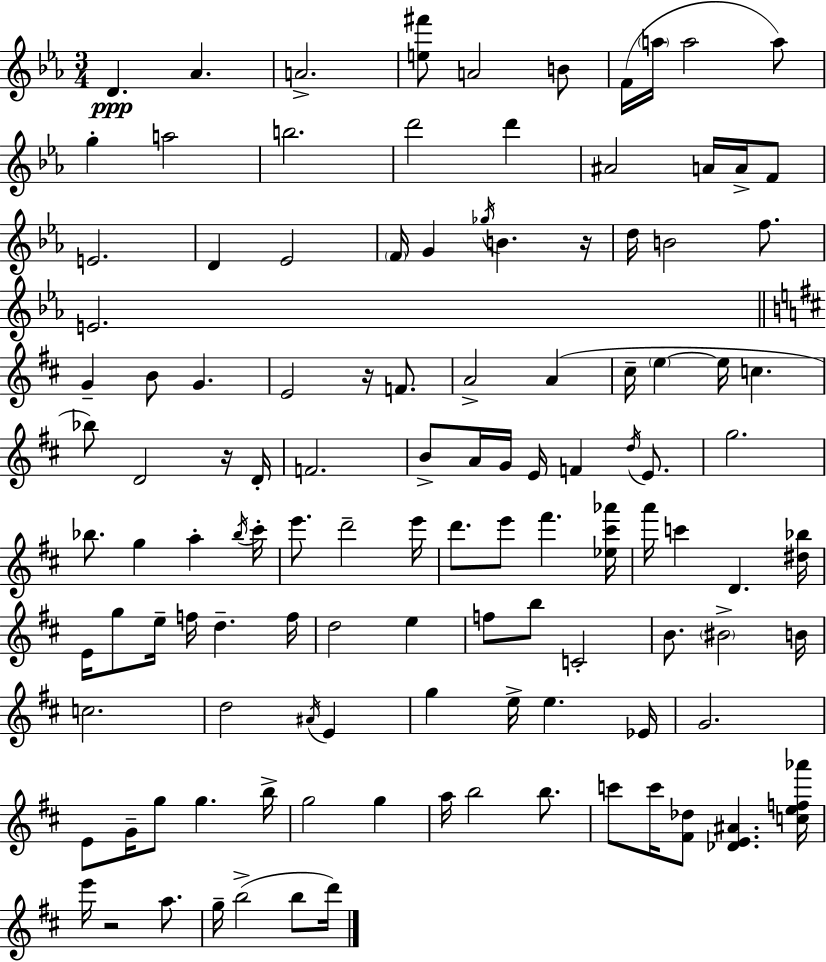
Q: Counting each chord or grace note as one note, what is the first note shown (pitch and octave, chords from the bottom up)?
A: D4